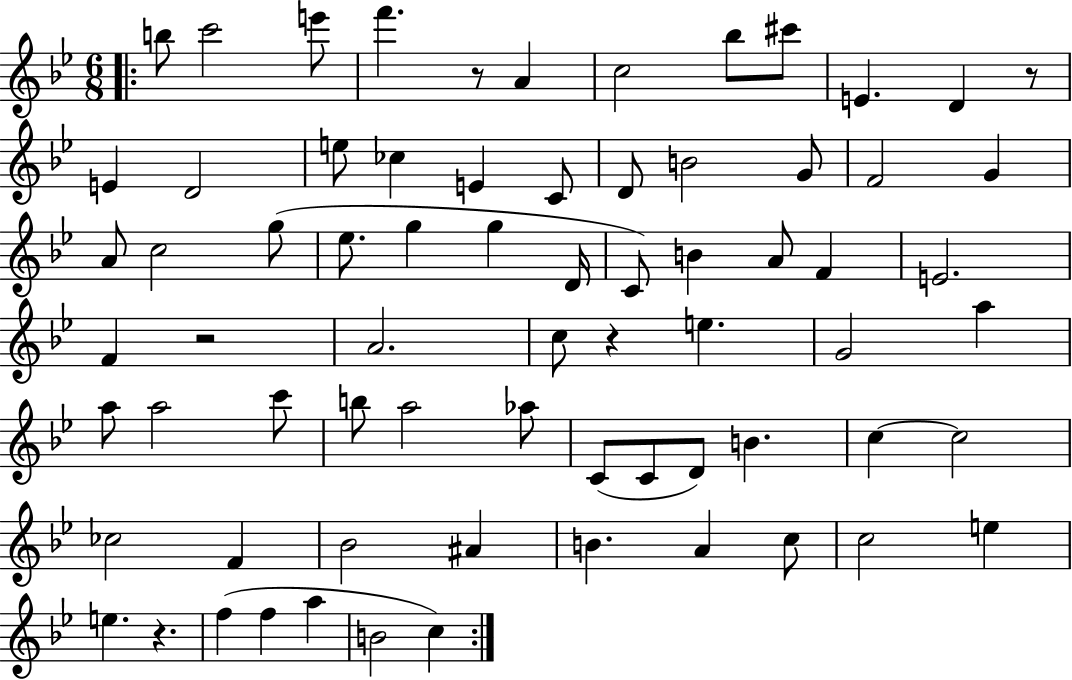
X:1
T:
M:6/8
L:1/8
K:Bb
|: =b c'4 =e' | f'3 z A2 | c4 b ^c' | =E3 D2 z |
=E2 D4 | =e _c2 =E2 =C | D =B4 G | F4 G2 |
A c4 (g | e3/2 g2 g2 D/2 | C) =B2 A F2 | =E6 |
F2 z4 | A6 | c z2 =e3 | G4 a2 |
a a4 c' | =b a4 _a | (C C D) =B3 | c2- c4 |
_c4 F2 | B4 ^A2 | =B3 A2 c | c4 =e2 |
=e3 z3 | (f2 f2 a2 | =B4 c2) :|